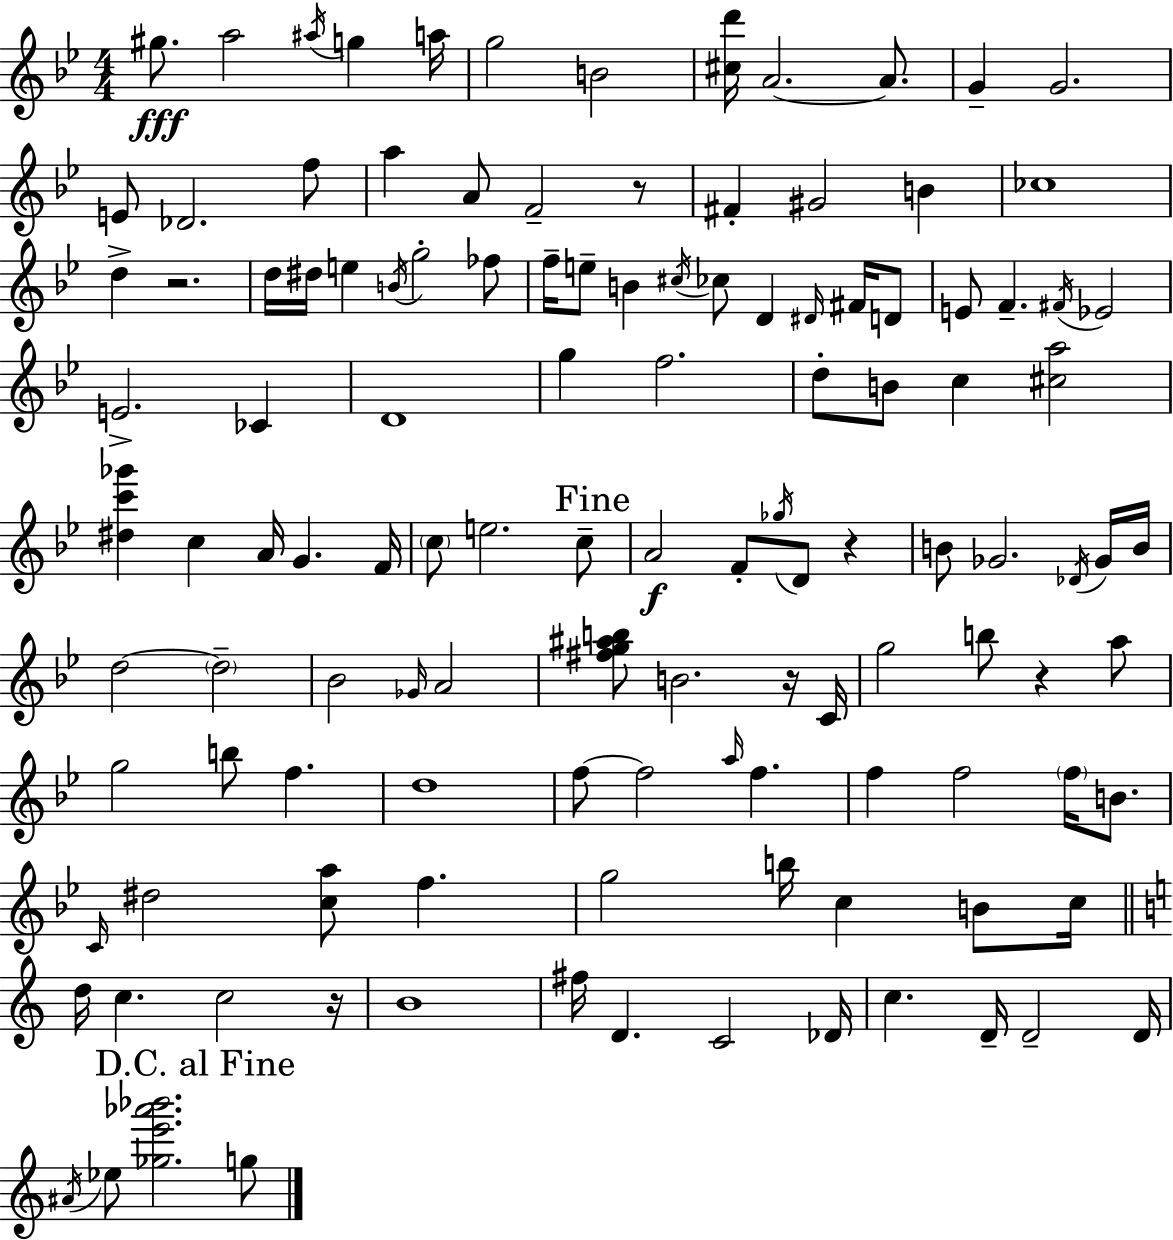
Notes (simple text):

G#5/e. A5/h {A#5/s} G5/q A5/s G5/h B4/h [C#5,D6]/s A4/h. A4/e. G4/q G4/h. E4/e Db4/h. F5/e A5/q A4/e F4/h R/e F#4/q G#4/h B4/q Cb5/w D5/q R/h. D5/s D#5/s E5/q {B4/s} G5/h Fb5/e F5/s E5/e B4/q {C#5/s} Cb5/e D4/q {D#4/s} F#4/s D4/e E4/e F4/q. {F#4/s} Eb4/h E4/h. Cb4/q D4/w G5/q F5/h. D5/e B4/e C5/q [C#5,A5]/h [D#5,C6,Gb6]/q C5/q A4/s G4/q. F4/s C5/e E5/h. C5/e A4/h F4/e {Gb5/s} D4/e R/q B4/e Gb4/h. {Db4/s} Gb4/s B4/s D5/h D5/h Bb4/h {Gb4/s} A4/h [F#5,G5,A#5,B5]/e B4/h. R/s C4/s G5/h B5/e R/q A5/e G5/h B5/e F5/q. D5/w F5/e F5/h {A5/s} F5/q. F5/q F5/h F5/s B4/e. {C4/s} D#5/h [C5,A5]/e F5/q. G5/h B5/s C5/q B4/e C5/s D5/s C5/q. C5/h R/s B4/w F#5/s D4/q. C4/h Db4/s C5/q. D4/s D4/h D4/s {A#4/s} Eb5/e [Gb5,E6,Ab6,Bb6]/h. G5/e